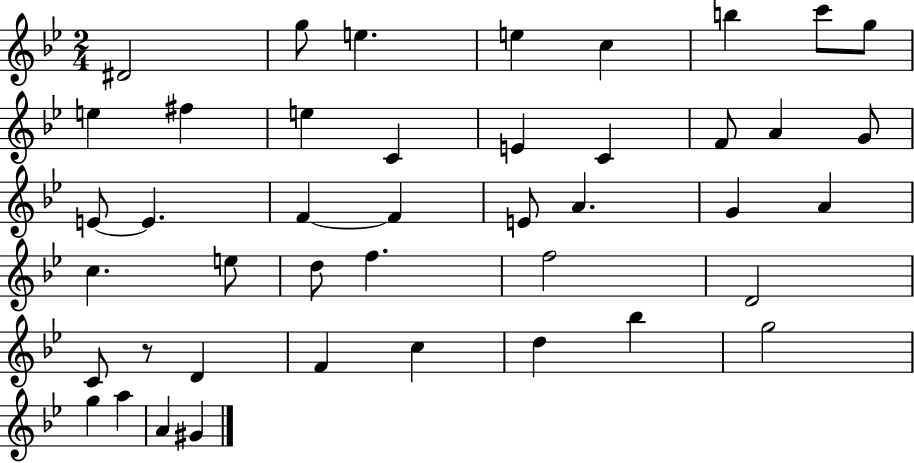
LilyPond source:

{
  \clef treble
  \numericTimeSignature
  \time 2/4
  \key bes \major
  dis'2 | g''8 e''4. | e''4 c''4 | b''4 c'''8 g''8 | \break e''4 fis''4 | e''4 c'4 | e'4 c'4 | f'8 a'4 g'8 | \break e'8~ e'4. | f'4~ f'4 | e'8 a'4. | g'4 a'4 | \break c''4. e''8 | d''8 f''4. | f''2 | d'2 | \break c'8 r8 d'4 | f'4 c''4 | d''4 bes''4 | g''2 | \break g''4 a''4 | a'4 gis'4 | \bar "|."
}